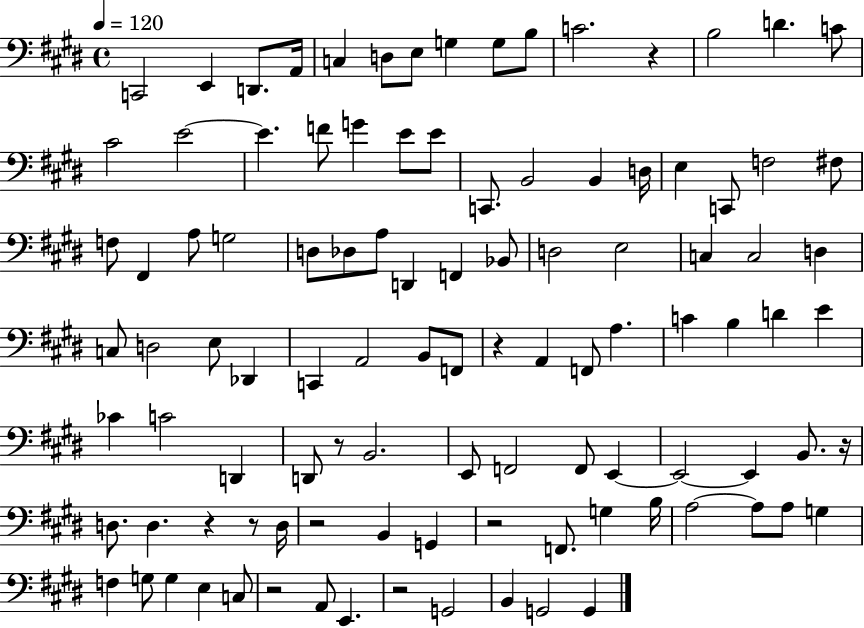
X:1
T:
M:C
L:1/8
Q:1/4=120
K:E clef=bass
=C,,4 E,,2 =D,,3/2 A,,/2 | =C,2 =D, E, =G,2 =G, B, | =C6 z2 | B,4 =D3 =C |
C4 E4- | E3 =F =G2 E E | =C,,3/2 B,,4 B,,2 =D,/2 | E,2 =C,, =F,4 ^F, |
=F, ^F,,2 A, =G,4 | =D, _D, A, =D,,2 =F,,2 _B,, | =D,4 E,4 | =C,2 =C,4 =D,2 |
=C, =D,4 E, _D,,2 | =C,,2 A,,4 B,, =F,, | z2 A,,2 =F,, A,3 | =C2 B,2 =D2 E2 |
_C2 =C4 =D,,2 | =D,, z B,,6 | E,, =F,,4 =F,, E,,2- | E,,4- E,,2 B,,3/2 z/2 |
=D,3/2 =D,3 z2 z =D,/2 | z4 B,,2 =G,,2 | z4 =F,,3/2 =G,2 B,/2 | A,4- A, A, =G,2 |
=F,2 =G, =G,2 E,2 =C, | z4 A,, E,,3 | z4 =G,,4 | B,,2 =G,,4 =G,,2 |]